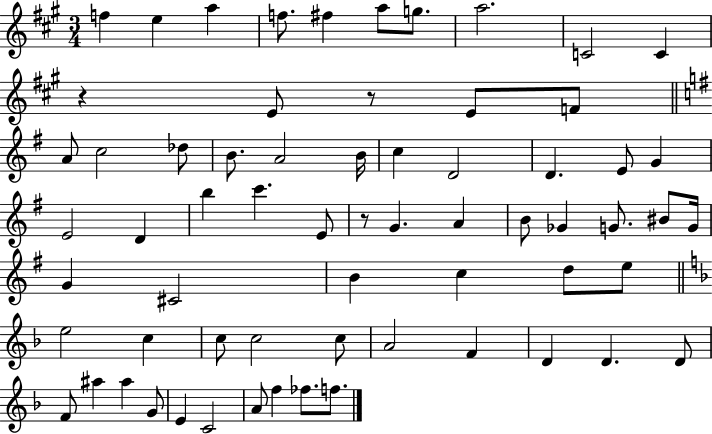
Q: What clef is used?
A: treble